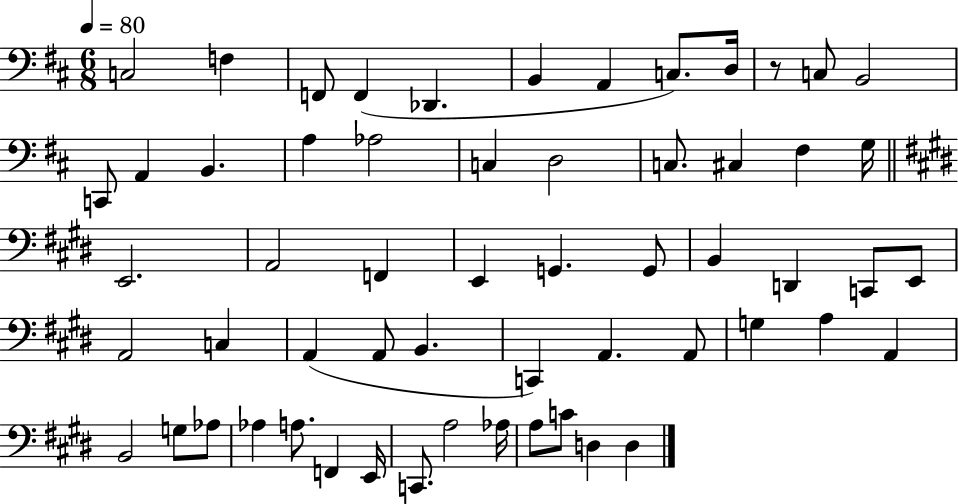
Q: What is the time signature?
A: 6/8